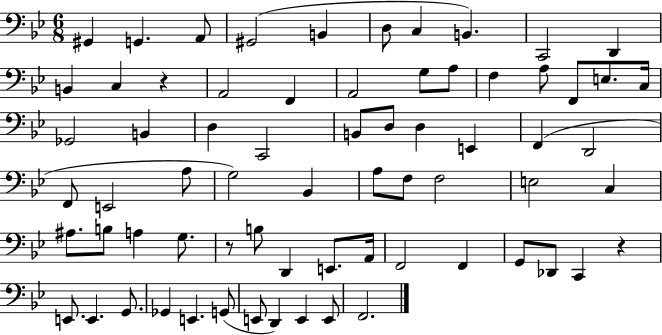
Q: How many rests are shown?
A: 3